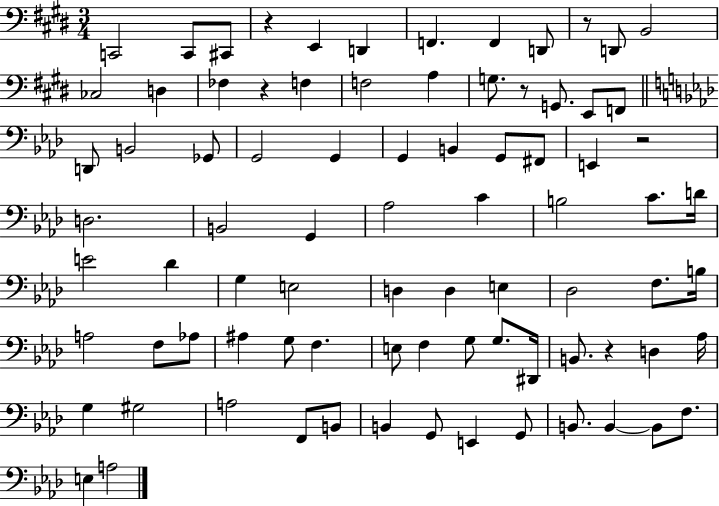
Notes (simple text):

C2/h C2/e C#2/e R/q E2/q D2/q F2/q. F2/q D2/e R/e D2/e B2/h Cb3/h D3/q Fb3/q R/q F3/q F3/h A3/q G3/e. R/e G2/e. E2/e F2/e D2/e B2/h Gb2/e G2/h G2/q G2/q B2/q G2/e F#2/e E2/q R/h D3/h. B2/h G2/q Ab3/h C4/q B3/h C4/e. D4/s E4/h Db4/q G3/q E3/h D3/q D3/q E3/q Db3/h F3/e. B3/s A3/h F3/e Ab3/e A#3/q G3/e F3/q. E3/e F3/q G3/e G3/e. D#2/s B2/e. R/q D3/q Ab3/s G3/q G#3/h A3/h F2/e B2/e B2/q G2/e E2/q G2/e B2/e. B2/q B2/e F3/e. E3/q A3/h